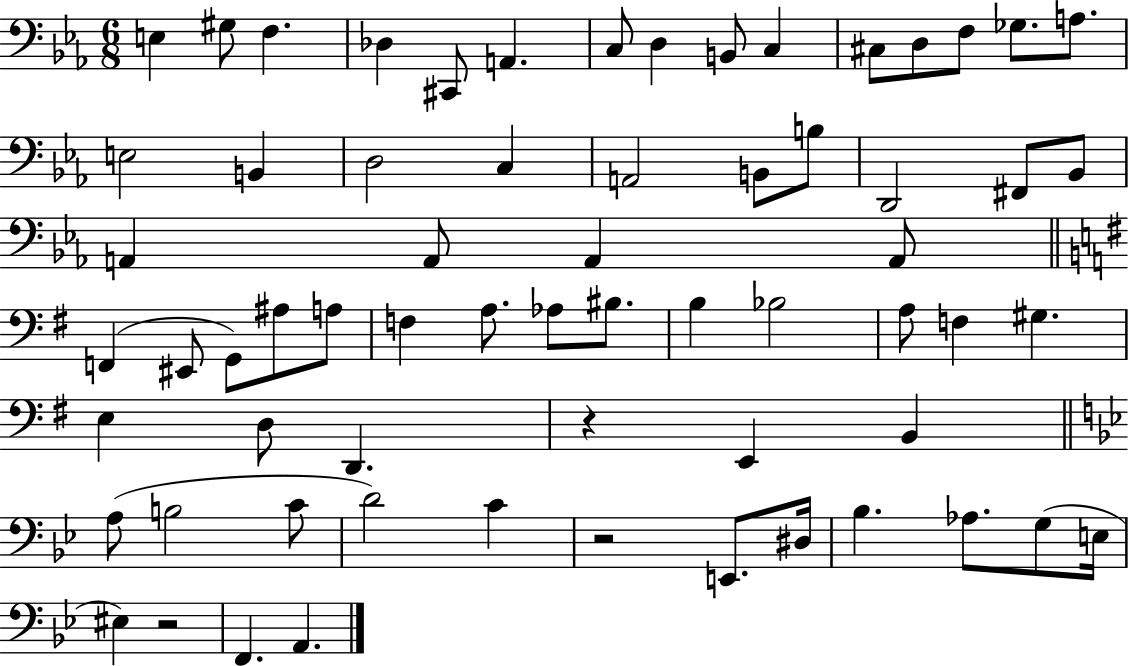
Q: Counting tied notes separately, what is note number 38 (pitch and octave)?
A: B#3